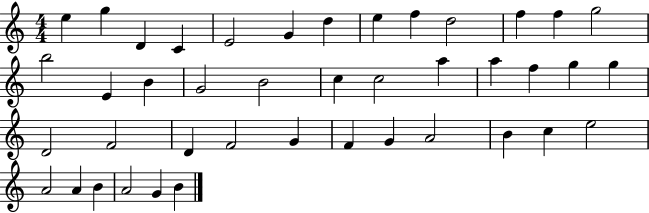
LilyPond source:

{
  \clef treble
  \numericTimeSignature
  \time 4/4
  \key c \major
  e''4 g''4 d'4 c'4 | e'2 g'4 d''4 | e''4 f''4 d''2 | f''4 f''4 g''2 | \break b''2 e'4 b'4 | g'2 b'2 | c''4 c''2 a''4 | a''4 f''4 g''4 g''4 | \break d'2 f'2 | d'4 f'2 g'4 | f'4 g'4 a'2 | b'4 c''4 e''2 | \break a'2 a'4 b'4 | a'2 g'4 b'4 | \bar "|."
}